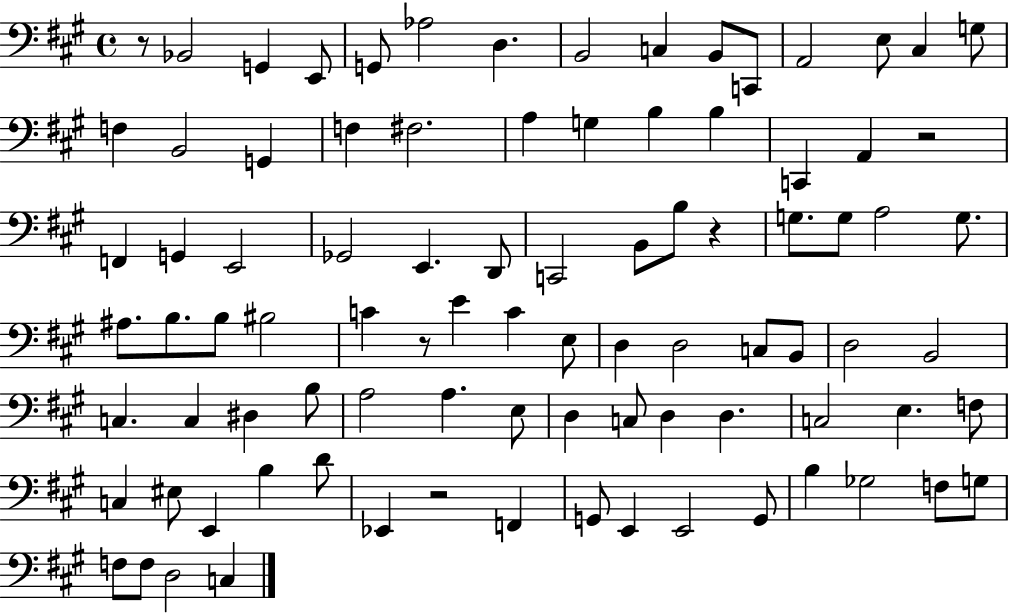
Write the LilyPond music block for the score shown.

{
  \clef bass
  \time 4/4
  \defaultTimeSignature
  \key a \major
  r8 bes,2 g,4 e,8 | g,8 aes2 d4. | b,2 c4 b,8 c,8 | a,2 e8 cis4 g8 | \break f4 b,2 g,4 | f4 fis2. | a4 g4 b4 b4 | c,4 a,4 r2 | \break f,4 g,4 e,2 | ges,2 e,4. d,8 | c,2 b,8 b8 r4 | g8. g8 a2 g8. | \break ais8. b8. b8 bis2 | c'4 r8 e'4 c'4 e8 | d4 d2 c8 b,8 | d2 b,2 | \break c4. c4 dis4 b8 | a2 a4. e8 | d4 c8 d4 d4. | c2 e4. f8 | \break c4 eis8 e,4 b4 d'8 | ees,4 r2 f,4 | g,8 e,4 e,2 g,8 | b4 ges2 f8 g8 | \break f8 f8 d2 c4 | \bar "|."
}